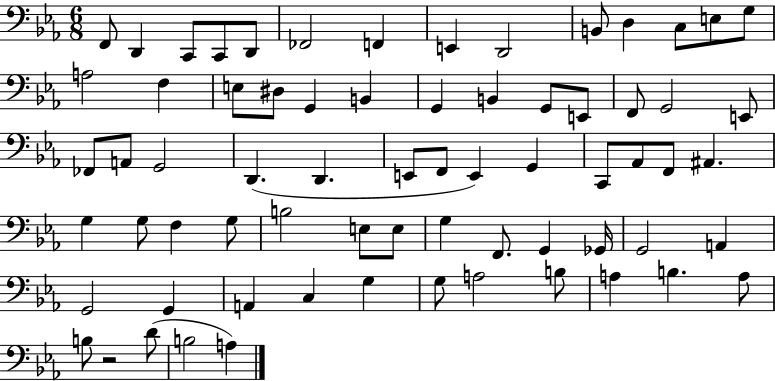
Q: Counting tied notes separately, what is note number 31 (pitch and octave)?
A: D2